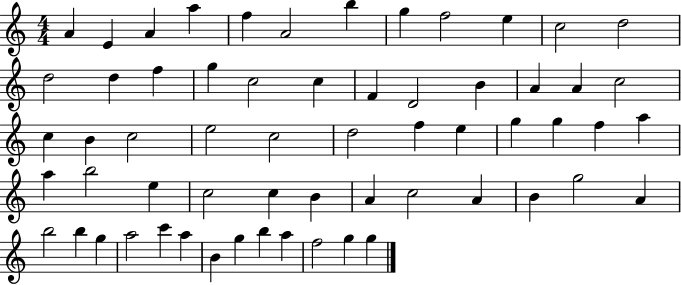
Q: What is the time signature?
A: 4/4